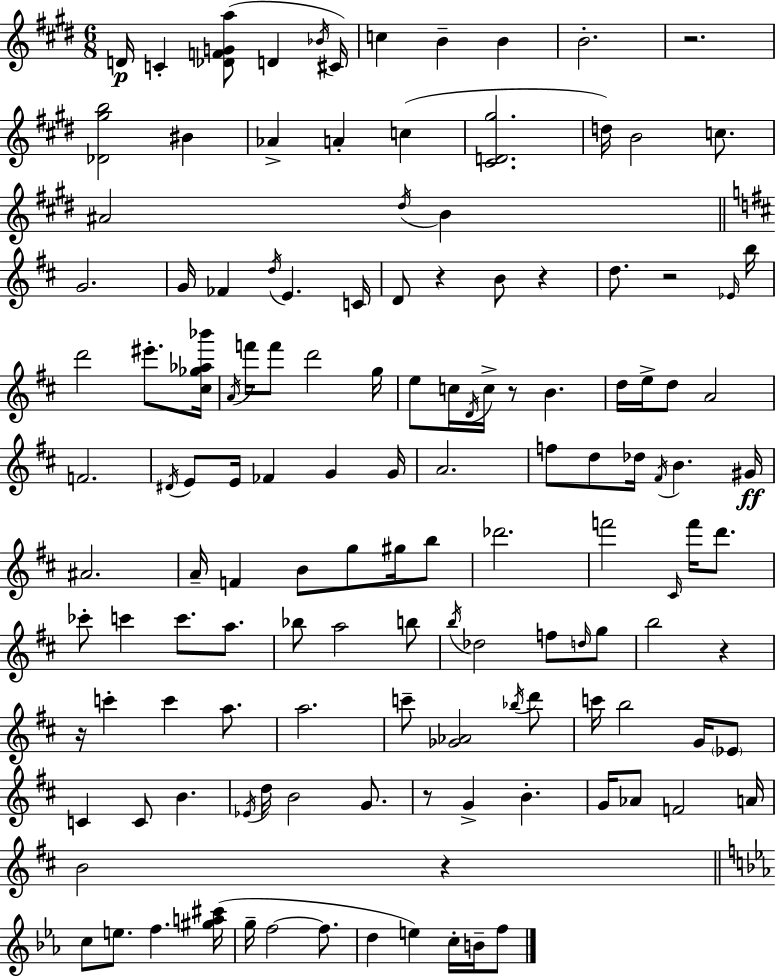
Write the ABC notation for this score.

X:1
T:
M:6/8
L:1/8
K:E
!p!=D/2 .=C2 ([_D=F=Ga] =D2 {/_B/2} ^C/2) | =c2 !tenuto!B2 B2 | .B6 | z6 |
[_Dgb]4 ^B2 | !accent!_A2 .=A2 (=c2 | [C=Dg]6 | =d/2) B4 =c3/2 |
^A4 {/d/2} B2 ||
K:D
G6 | G/2 _F2 {/d/2} E3 =C/2 | D z2 B z2 | d3/2 z4 {_E/2} b/2 |
d'4 .^e'3/2 [c_g_a_b']/2 | {/A/2} =f'/2 =f' d'4 g/2 | e =c/2 {/D/2} !accent!=c/2 z B3 | d/2 !accent!e/2 d A4 |
=F6 | {/^D/2} E E/2 _F2 G2 G/2 | A6 | =f d _d/2 {/^F/2} B3 !ff!^G/2 |
^A6 | !tenuto!A/2 =F2 B g ^g/2 b | _d'6 | =f'4 {C/2} =f'/2 d'3/2 |
._c' =c'2 =c'3/2 a3/2 | _b a4 =b | {/b/2} _d4 =f {=d/2} g | b4 z2 |
z/2 .=c'2 =c'2 a3/2 | a6 | !tenuto!=c' [_G_A]4 {/_b/2} d' | =c'/2 b4 G/2 _E |
=C2 =C B3 | {/_E/2} d/2 B4 G3/2 | z !accent!G2 .B3 | G/2 _A =F4 =A/2 |
B4 z2 ||
K:Cm
c =e3/2 f3 ([^g=a^c']/2 | !tenuto!g/2 f4- f3/2 | d2 =e2) .c/2 !tenuto!=B/2 f |]